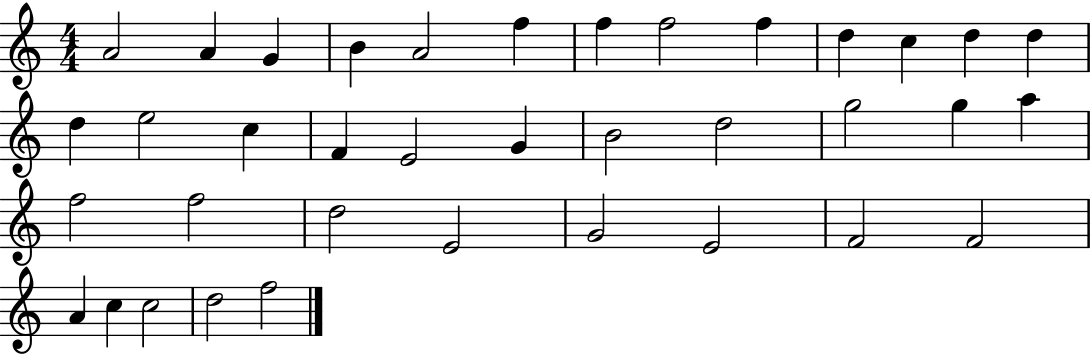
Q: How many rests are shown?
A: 0